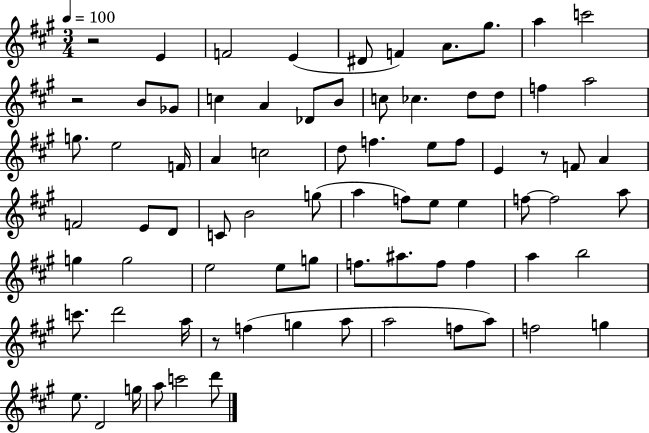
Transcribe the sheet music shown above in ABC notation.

X:1
T:
M:3/4
L:1/8
Q:1/4=100
K:A
z4 E2 | =F4 (E2 | ^D =F2) A3/2 g3/2 | a2 =c'4 |
z4 B _G | =c2 A2 _D B | =c _c3 d d | =f2 a4 |
=g3/2 e4 =F/2 | A2 =c4 | d =f3 e =f | E2 z =F A2 |
=F4 E D | =C B4 (=g | a2 =f) e e2 | =f- =f4 a |
=g2 =g4 | e4 e =g | =f3/2 ^a3/2 =f =f2 | a2 b4 |
=c'3/2 d'4 a/2 | z (=f2 =g2 a | a4 =f a) | =f4 =g2 |
e3/2 D4 =g/2 | a =c'4 d' |]